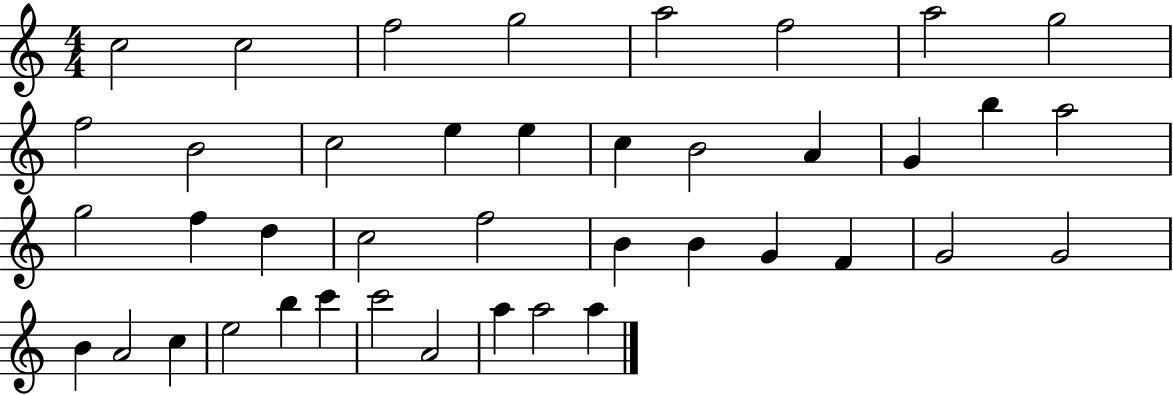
X:1
T:
M:4/4
L:1/8
K:C
c4 c4 | f4 g4 | a4 f4 | a4 g4 |
f4 B4 | c4 e2 e2 | c2 B4 A2 | G2 b2 a4 |
g4 f2 d2 | c4 f4 | B2 B2 G2 F2 | G4 G4 |
B2 A4 c2 | e4 b2 c'2 | c'4 A4 | a2 a4 a2 |]